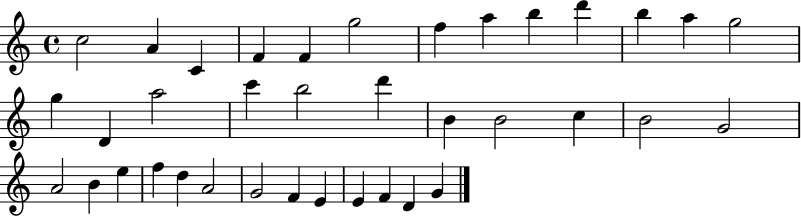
X:1
T:
M:C
L:1/8
K:C
c4 A2 C2 | F2 F2 g4 | f2 a2 b2 d'2 | b2 a2 g4 |
g2 D2 a4 | c'2 b4 d'2 | B2 B4 c2 | B4 G4 |
A4 B2 e2 | f2 d2 A4 | G4 F2 E2 | E2 F2 D2 G2 |]